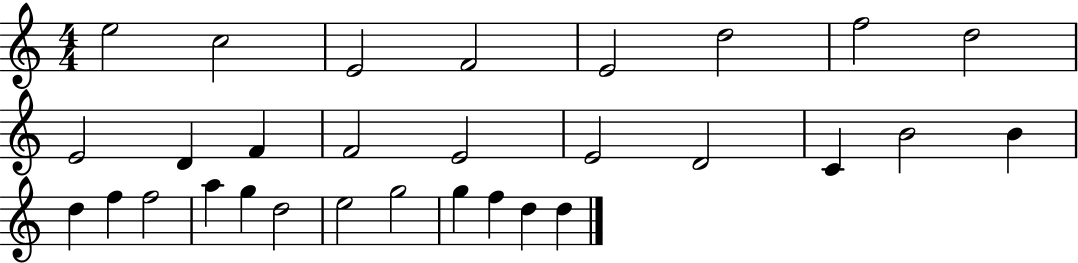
E5/h C5/h E4/h F4/h E4/h D5/h F5/h D5/h E4/h D4/q F4/q F4/h E4/h E4/h D4/h C4/q B4/h B4/q D5/q F5/q F5/h A5/q G5/q D5/h E5/h G5/h G5/q F5/q D5/q D5/q